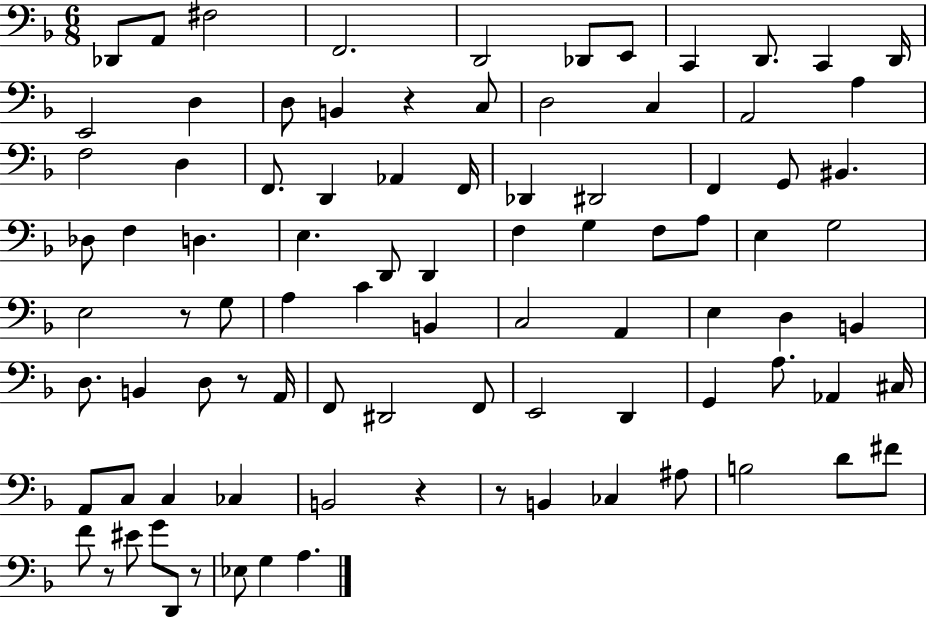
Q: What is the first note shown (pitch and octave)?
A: Db2